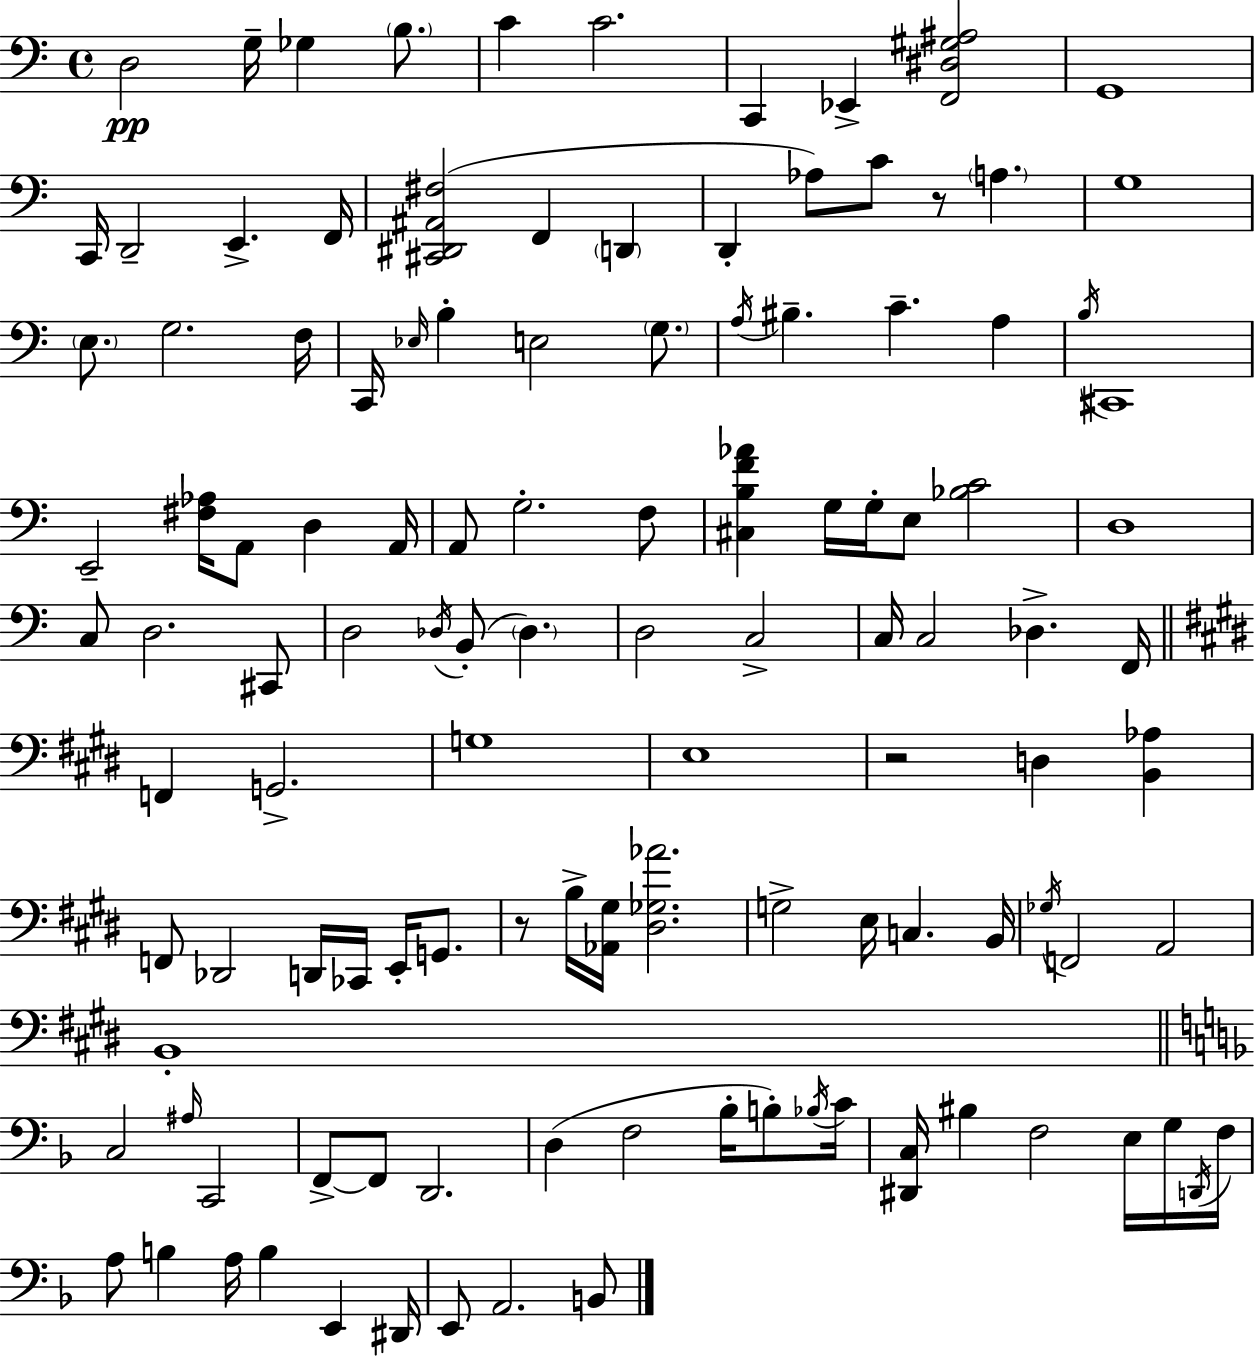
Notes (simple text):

D3/h G3/s Gb3/q B3/e. C4/q C4/h. C2/q Eb2/q [F2,D#3,G#3,A#3]/h G2/w C2/s D2/h E2/q. F2/s [C#2,D#2,A#2,F#3]/h F2/q D2/q D2/q Ab3/e C4/e R/e A3/q. G3/w E3/e. G3/h. F3/s C2/s {Eb3/s} B3/q E3/h G3/e. {A3/s} B#3/q. C4/q. A3/q {B3/s} C#2/w E2/h [F#3,Ab3]/s A2/e D3/q A2/s A2/e G3/h. F3/e [C#3,B3,F4,Ab4]/q G3/s G3/s E3/e [Bb3,C4]/h D3/w C3/e D3/h. C#2/e D3/h {Db3/s} B2/e Db3/q. D3/h C3/h C3/s C3/h Db3/q. F2/s F2/q G2/h. G3/w E3/w R/h D3/q [B2,Ab3]/q F2/e Db2/h D2/s Cb2/s E2/s G2/e. R/e B3/s [Ab2,G#3]/s [D#3,Gb3,Ab4]/h. G3/h E3/s C3/q. B2/s {Gb3/s} F2/h A2/h B2/w C3/h {A#3/s} C2/h F2/e F2/e D2/h. D3/q F3/h Bb3/s B3/e {Bb3/s} C4/s [D#2,C3]/s B#3/q F3/h E3/s G3/s {D2/s} F3/s A3/e B3/q A3/s B3/q E2/q D#2/s E2/e A2/h. B2/e